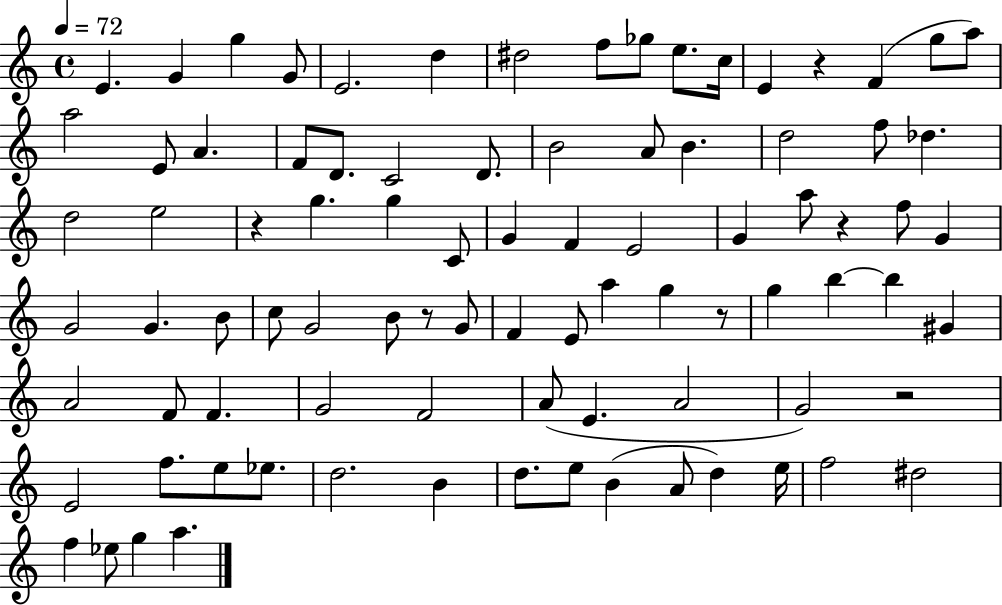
{
  \clef treble
  \time 4/4
  \defaultTimeSignature
  \key c \major
  \tempo 4 = 72
  e'4. g'4 g''4 g'8 | e'2. d''4 | dis''2 f''8 ges''8 e''8. c''16 | e'4 r4 f'4( g''8 a''8) | \break a''2 e'8 a'4. | f'8 d'8. c'2 d'8. | b'2 a'8 b'4. | d''2 f''8 des''4. | \break d''2 e''2 | r4 g''4. g''4 c'8 | g'4 f'4 e'2 | g'4 a''8 r4 f''8 g'4 | \break g'2 g'4. b'8 | c''8 g'2 b'8 r8 g'8 | f'4 e'8 a''4 g''4 r8 | g''4 b''4~ b''4 gis'4 | \break a'2 f'8 f'4. | g'2 f'2 | a'8( e'4. a'2 | g'2) r2 | \break e'2 f''8. e''8 ees''8. | d''2. b'4 | d''8. e''8 b'4( a'8 d''4) e''16 | f''2 dis''2 | \break f''4 ees''8 g''4 a''4. | \bar "|."
}